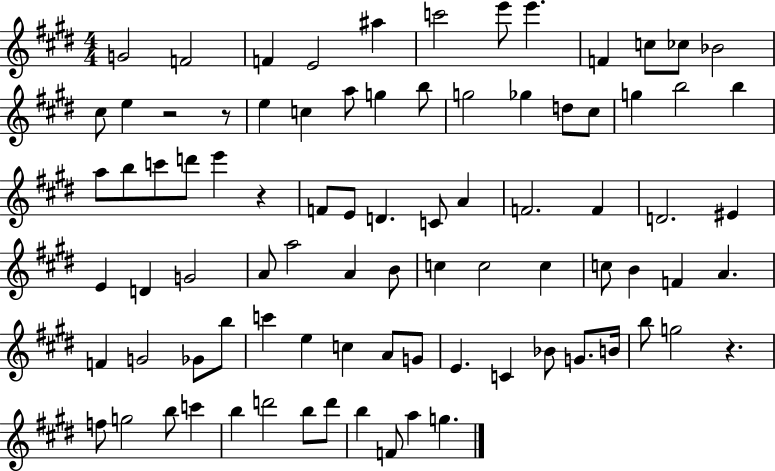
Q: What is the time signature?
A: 4/4